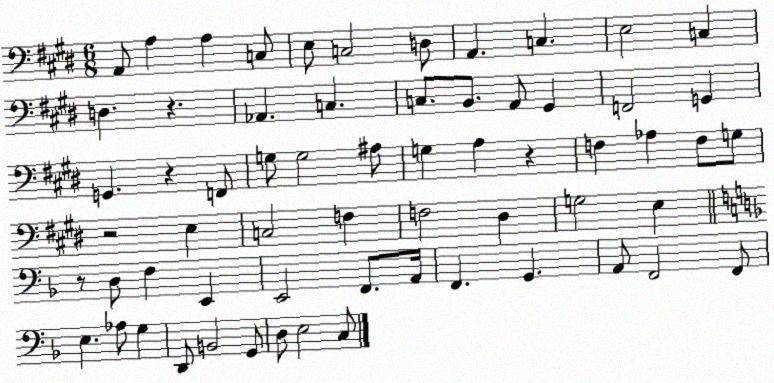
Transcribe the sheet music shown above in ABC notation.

X:1
T:
M:6/8
L:1/8
K:E clef=bass
A,, A,2 A,2 =C, | E, =C,4 =D, | A,,3 =C,3 | E,4 =C,2 |
=D,3 z3 | _A,,3 =C,3 | =C,3/2 B,,3/2 A,, G,,2 | =F,,4 =G,,2 |
=G,,3 z2 =F,, | =G, =G,4 ^A, | =G,2 A,2 z2 | =F,2 _A,2 =F, =G, |
z4 E,2 | =C,4 =F,2 | =F,4 D,2 | =G,4 E,2 ||
K:F clef=bass
z D, F,2 E,,2 | E,,4 F,,3/2 A,,/2 | F,,3 G,,3 | A,, F,,4 F,, |
E,3 _A, G,2 | D,, =B,,4 G,, | D, E,4 C, |]